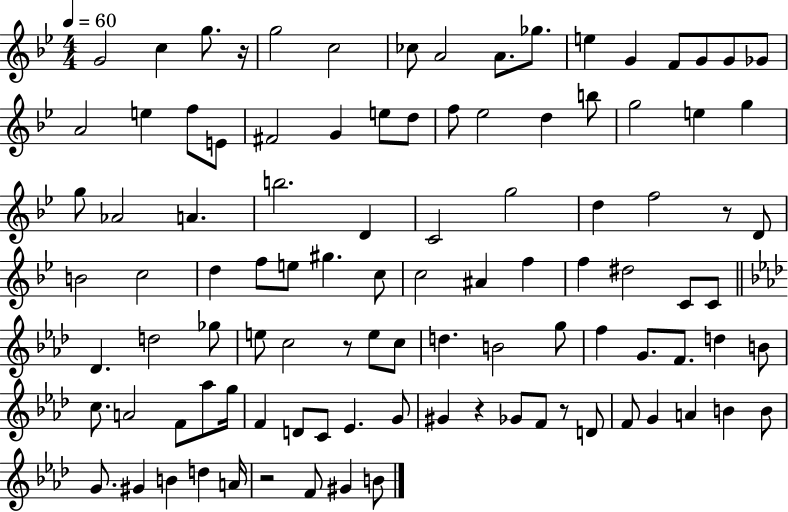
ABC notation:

X:1
T:
M:4/4
L:1/8
Q:1/4=60
K:Bb
G4 c2 g3/2 z/2 | g4 c4 | _c A4 A3/2 _g3/2 | =e2 G2 F G G _G |
A4 =e2 f =E | ^F4 G2 =e d | f e4 d2 =b | g4 =e2 g2 |
g _A4 =A3 | =b6 D2 | C4 g4 | d2 f4 z D |
=B4 c4 | d2 f =e ^g3 c | c4 ^A2 f2 | f2 ^d4 C C ||
K:Ab
D3 =d4 _g | =e c4 z =e c | =d3 =B4 g | f2 G3/2 F3/2 =d2 =B |
c3/2 =A4 F _a g/2 | F2 =D C E3 G | ^G2 z2 _G F z =D | F G2 =A2 =B2 =B |
G3/2 ^G2 =B2 =d2 =A/2 | z4 F ^G2 =B |]